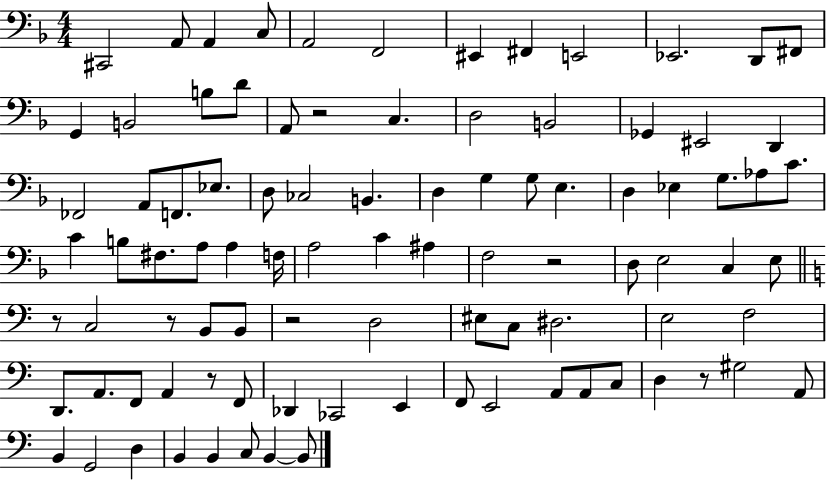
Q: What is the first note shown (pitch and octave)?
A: C#2